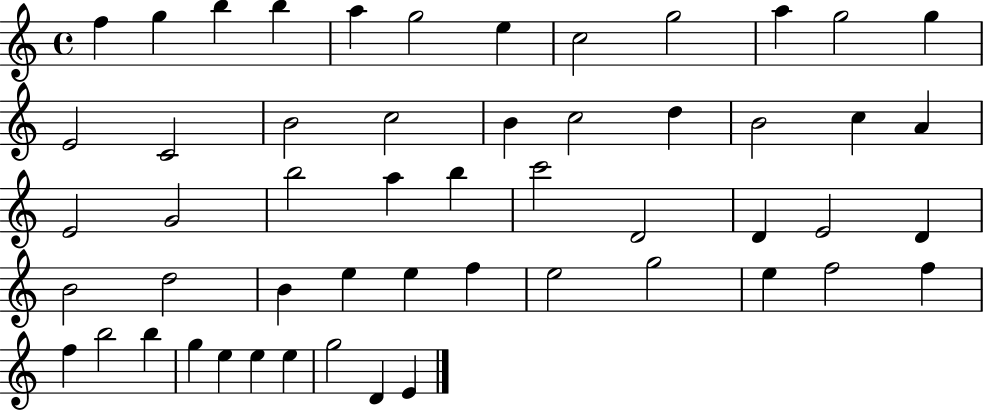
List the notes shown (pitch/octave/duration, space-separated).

F5/q G5/q B5/q B5/q A5/q G5/h E5/q C5/h G5/h A5/q G5/h G5/q E4/h C4/h B4/h C5/h B4/q C5/h D5/q B4/h C5/q A4/q E4/h G4/h B5/h A5/q B5/q C6/h D4/h D4/q E4/h D4/q B4/h D5/h B4/q E5/q E5/q F5/q E5/h G5/h E5/q F5/h F5/q F5/q B5/h B5/q G5/q E5/q E5/q E5/q G5/h D4/q E4/q